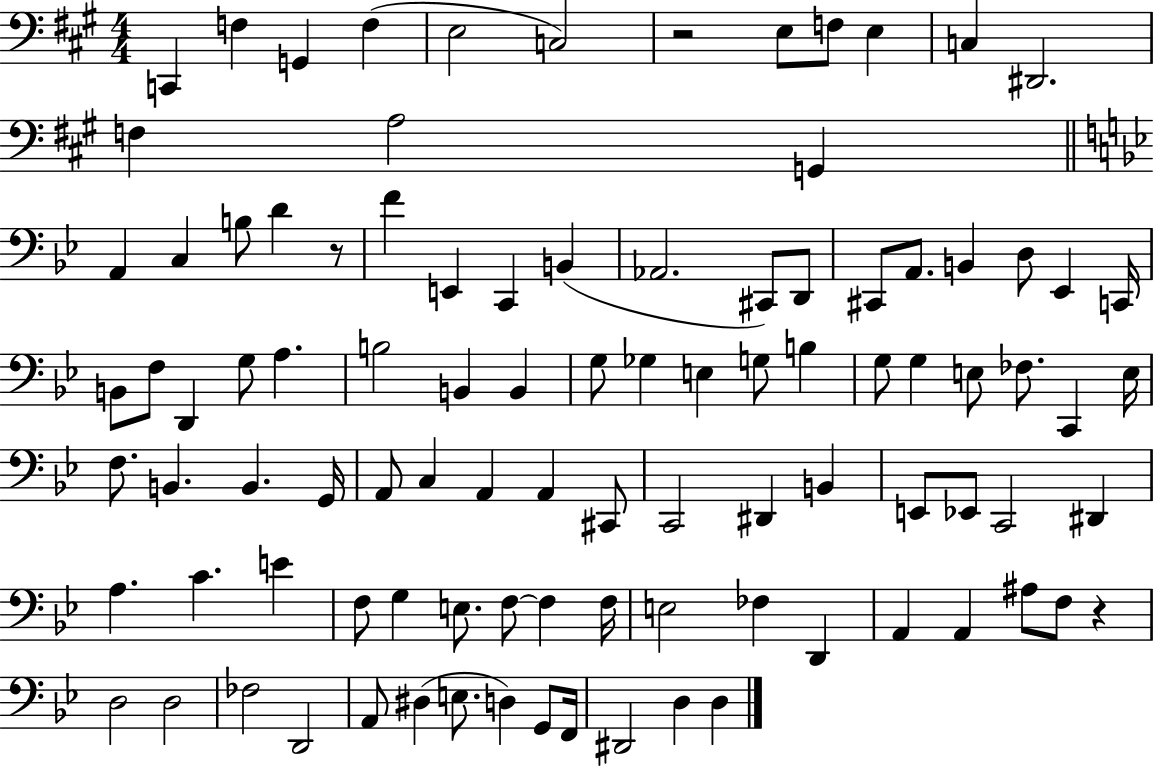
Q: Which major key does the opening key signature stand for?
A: A major